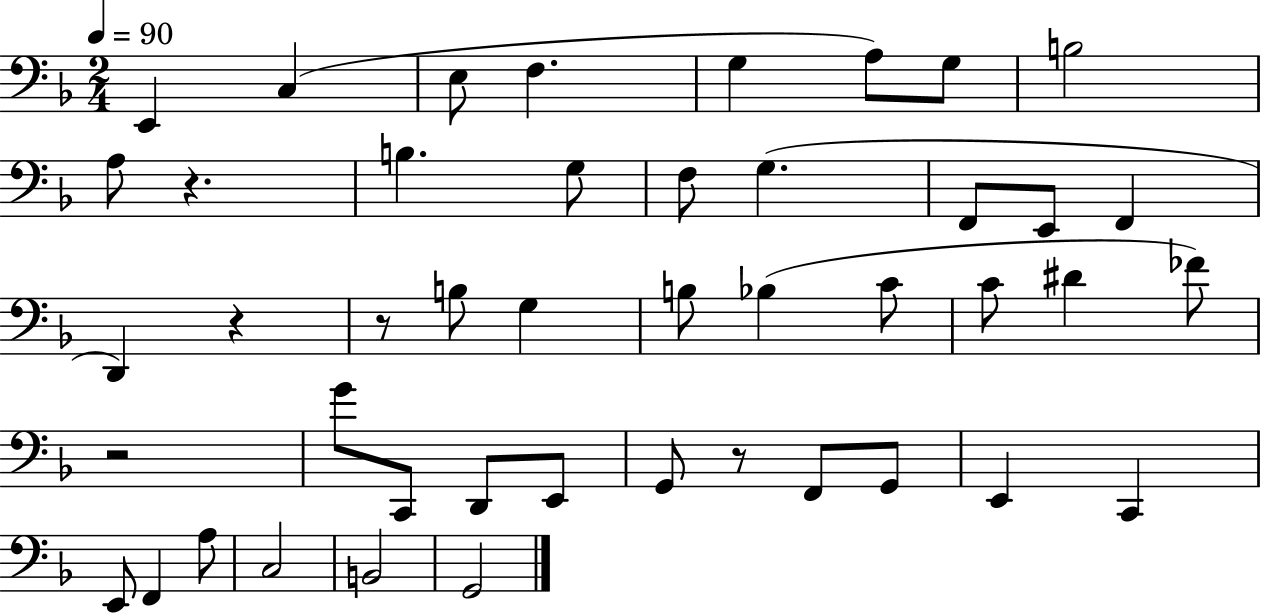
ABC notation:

X:1
T:
M:2/4
L:1/8
Q:1/4=90
K:F clef=bass
E,,2 (C,2 | E, F,3 | G,2 A,) G, | =B,4 |
A, z3 | =B,3 G, | F, (G,3 | F,, E,, F,,2 |
D,,2) z2 | z =B, G,2 | =B, (_B,2 C | C ^D2 _F) |
z4 | G C,, D,, E,, | G,, z F,, G,, | E,,2 C,,2 |
E,, F,,2 A, | C,4 | =B,,4 | G,,4 |]